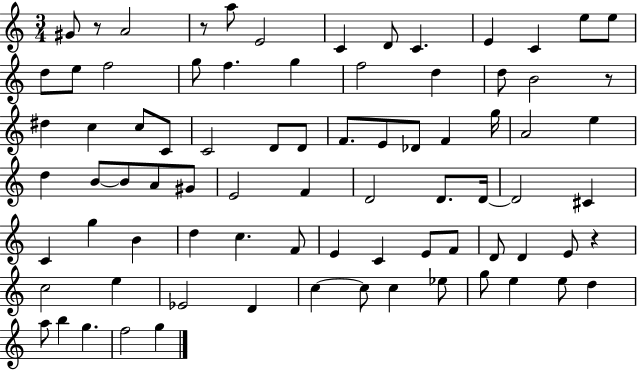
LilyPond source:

{
  \clef treble
  \numericTimeSignature
  \time 3/4
  \key c \major
  gis'8 r8 a'2 | r8 a''8 e'2 | c'4 d'8 c'4. | e'4 c'4 e''8 e''8 | \break d''8 e''8 f''2 | g''8 f''4. g''4 | f''2 d''4 | d''8 b'2 r8 | \break dis''4 c''4 c''8 c'8 | c'2 d'8 d'8 | f'8. e'8 des'8 f'4 g''16 | a'2 e''4 | \break d''4 b'8~ b'8 a'8 gis'8 | e'2 f'4 | d'2 d'8. d'16~ | d'2 cis'4 | \break c'4 g''4 b'4 | d''4 c''4. f'8 | e'4 c'4 e'8 f'8 | d'8 d'4 e'8 r4 | \break c''2 e''4 | ees'2 d'4 | c''4~ c''8 c''4 ees''8 | g''8 e''4 e''8 d''4 | \break a''8 b''4 g''4. | f''2 g''4 | \bar "|."
}